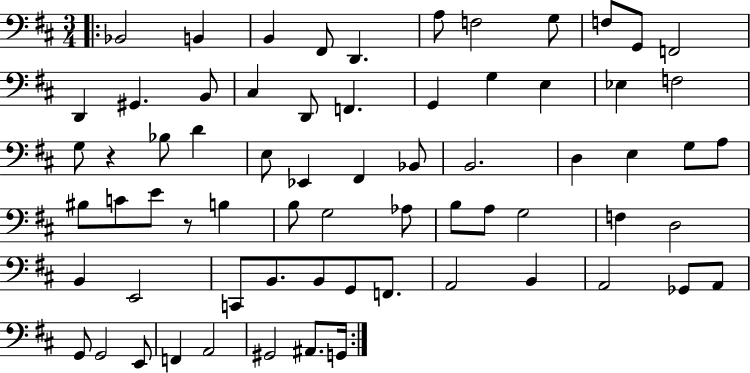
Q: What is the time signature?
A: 3/4